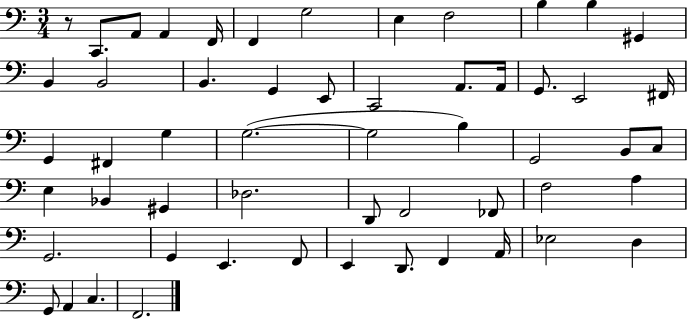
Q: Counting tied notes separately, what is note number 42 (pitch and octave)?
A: G2